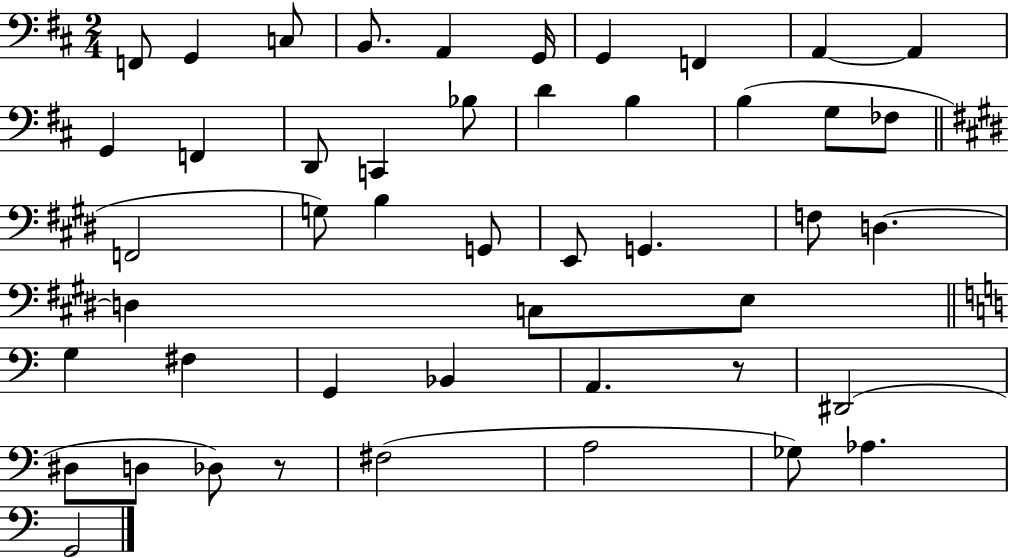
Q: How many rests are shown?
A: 2